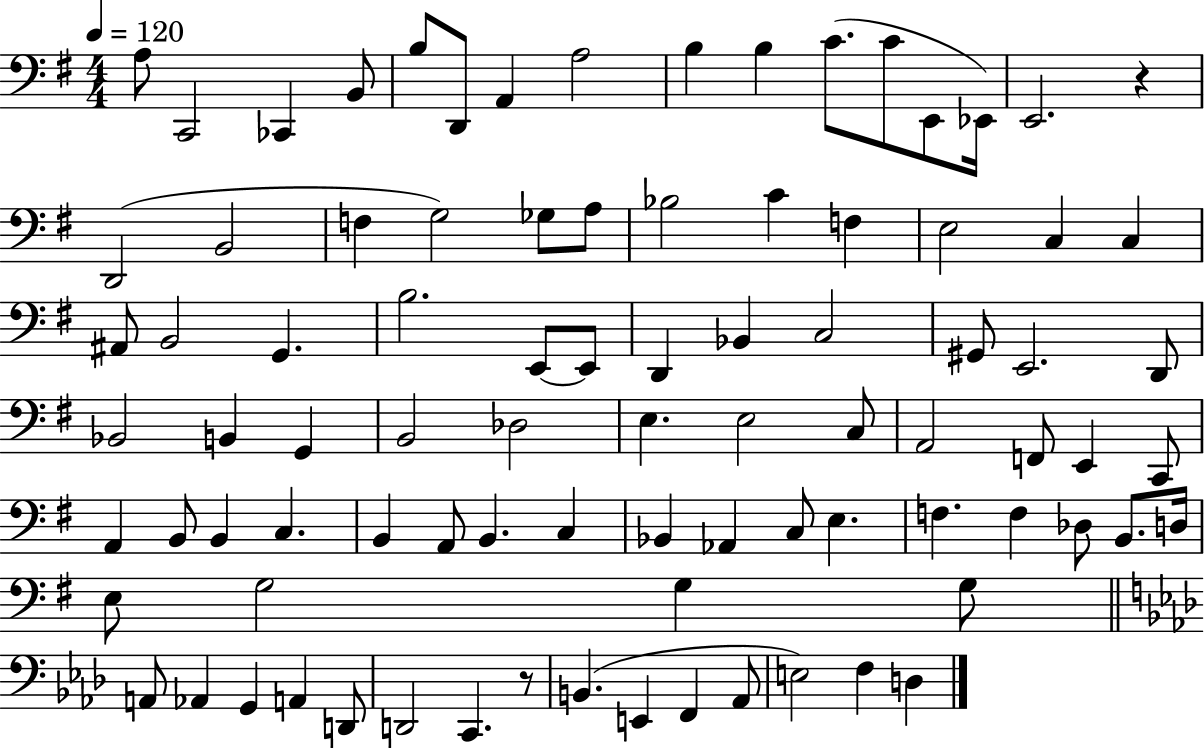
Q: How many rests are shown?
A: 2